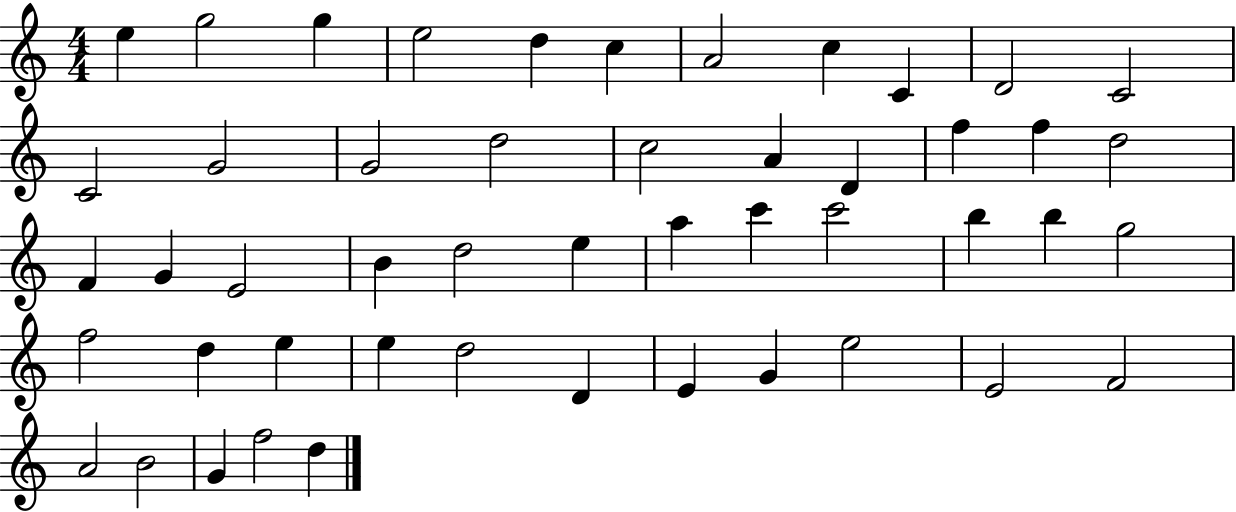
X:1
T:
M:4/4
L:1/8
K:C
e2 g4 g2 | e4 d2 c2 | A4 c2 C2 | D4 C4 |
C4 G4 | G4 d4 | c4 A2 D2 | f2 f2 d4 |
F2 G2 E4 | B2 d4 e2 | a2 c'2 c'4 | b2 b2 g4 |
f4 d2 e2 | e2 d4 D2 | E2 G2 e4 | E4 F4 |
A4 B4 | G2 f4 d2 |]